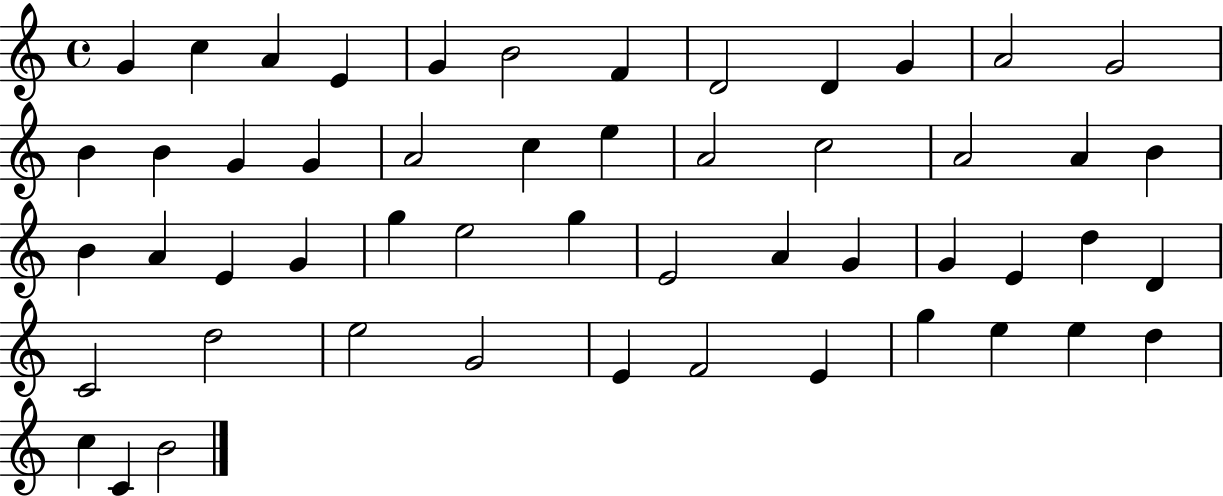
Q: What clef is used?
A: treble